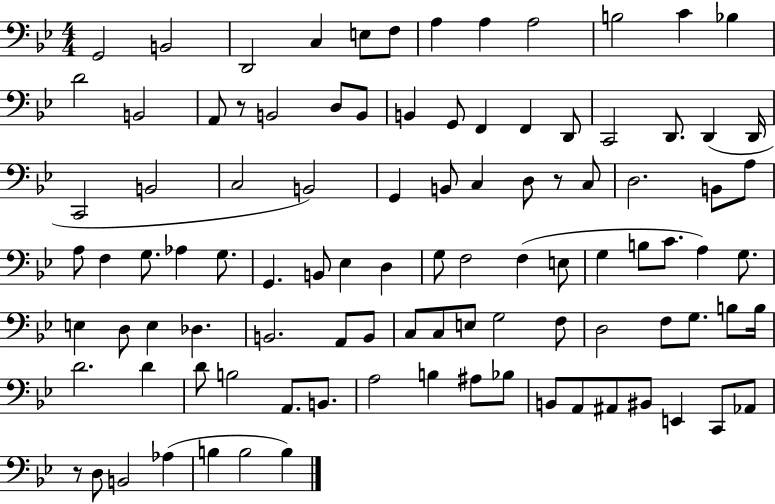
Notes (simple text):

G2/h B2/h D2/h C3/q E3/e F3/e A3/q A3/q A3/h B3/h C4/q Bb3/q D4/h B2/h A2/e R/e B2/h D3/e B2/e B2/q G2/e F2/q F2/q D2/e C2/h D2/e. D2/q D2/s C2/h B2/h C3/h B2/h G2/q B2/e C3/q D3/e R/e C3/e D3/h. B2/e A3/e A3/e F3/q G3/e. Ab3/q G3/e. G2/q. B2/e Eb3/q D3/q G3/e F3/h F3/q E3/e G3/q B3/e C4/e. A3/q G3/e. E3/q D3/e E3/q Db3/q. B2/h. A2/e B2/e C3/e C3/e E3/e G3/h F3/e D3/h F3/e G3/e. B3/e B3/s D4/h. D4/q D4/e B3/h A2/e. B2/e. A3/h B3/q A#3/e Bb3/e B2/e A2/e A#2/e B#2/e E2/q C2/e Ab2/e R/e D3/e B2/h Ab3/q B3/q B3/h B3/q